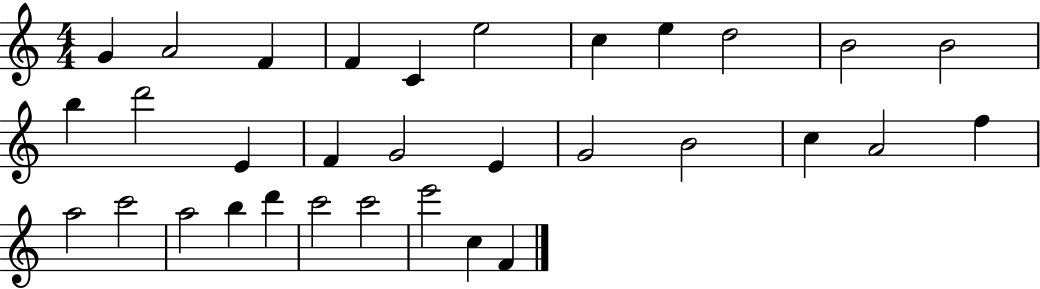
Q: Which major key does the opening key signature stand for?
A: C major